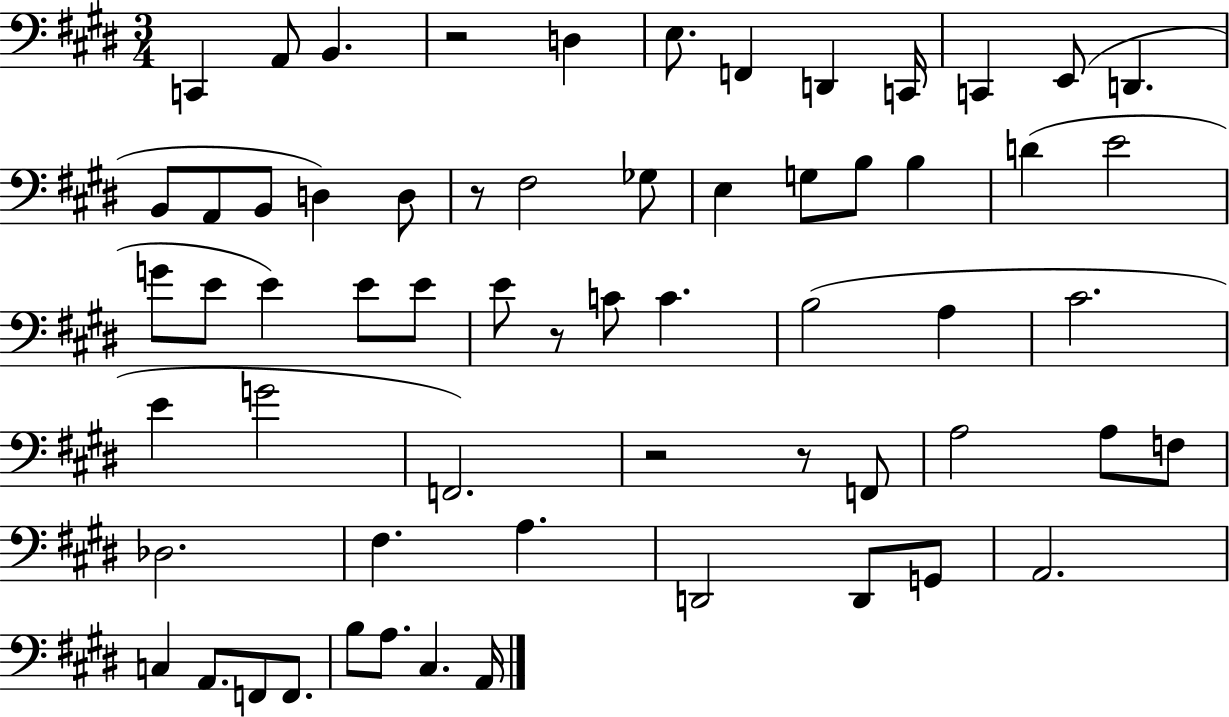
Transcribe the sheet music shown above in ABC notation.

X:1
T:
M:3/4
L:1/8
K:E clef=bass
=C,,2 A,, B,,3 | z4 =D,2 | E,3/2 =F,,2 =D,,2 =C,,/2 | =C,,2 (E,, =D,,3 |
B,, A,, B,, =D,2) =D, | z F,4 _G, | E,2 =G, B, B,2 | (=D2 E4 |
=G E E2) E E | E z =C =C3 | (B,4 A,2 | C6 |
E2 =G4 | =F,,6) | z4 z =F,, | A,4 A, =F, |
_D,6 | F,3 A,3 | =D,,4 =D,, =G,, | A,,6 |
=C,2 A,,3/2 =F,, =F,,3/2 | B, A,3/2 C,3 A,,/2 |]